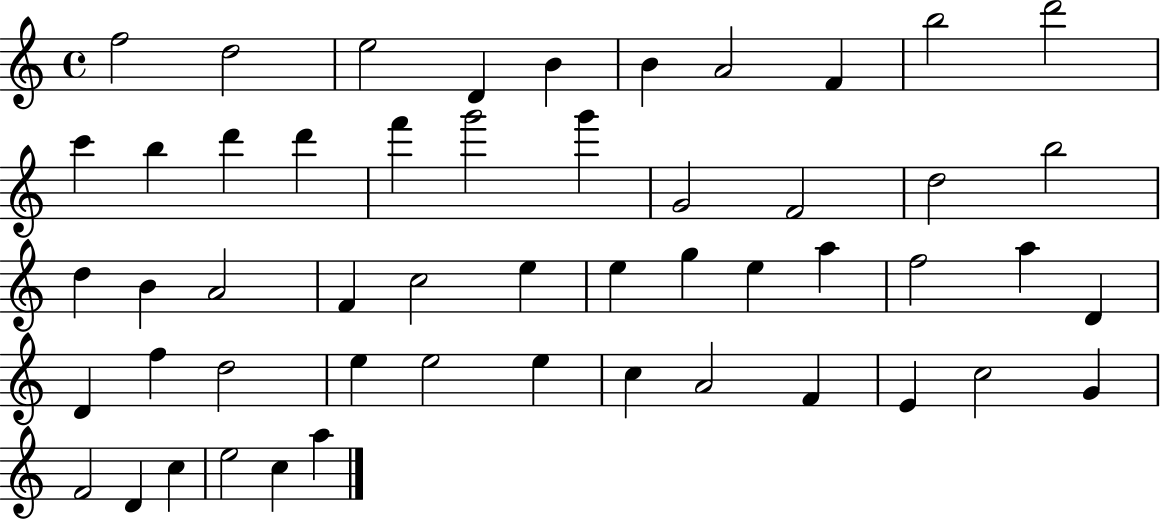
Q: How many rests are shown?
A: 0